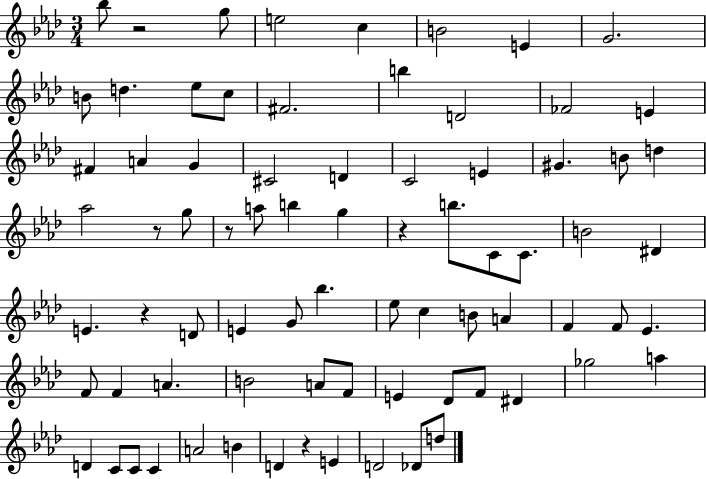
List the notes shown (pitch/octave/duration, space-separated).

Bb5/e R/h G5/e E5/h C5/q B4/h E4/q G4/h. B4/e D5/q. Eb5/e C5/e F#4/h. B5/q D4/h Fb4/h E4/q F#4/q A4/q G4/q C#4/h D4/q C4/h E4/q G#4/q. B4/e D5/q Ab5/h R/e G5/e R/e A5/e B5/q G5/q R/q B5/e. C4/e C4/e. B4/h D#4/q E4/q. R/q D4/e E4/q G4/e Bb5/q. Eb5/e C5/q B4/e A4/q F4/q F4/e Eb4/q. F4/e F4/q A4/q. B4/h A4/e F4/e E4/q Db4/e F4/e D#4/q Gb5/h A5/q D4/q C4/e C4/e C4/q A4/h B4/q D4/q R/q E4/q D4/h Db4/e D5/e